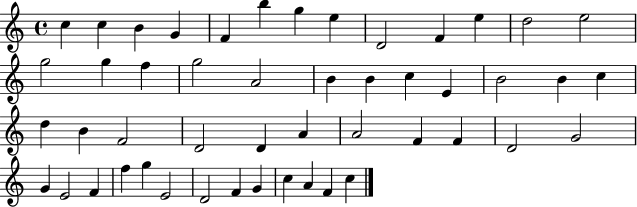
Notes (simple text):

C5/q C5/q B4/q G4/q F4/q B5/q G5/q E5/q D4/h F4/q E5/q D5/h E5/h G5/h G5/q F5/q G5/h A4/h B4/q B4/q C5/q E4/q B4/h B4/q C5/q D5/q B4/q F4/h D4/h D4/q A4/q A4/h F4/q F4/q D4/h G4/h G4/q E4/h F4/q F5/q G5/q E4/h D4/h F4/q G4/q C5/q A4/q F4/q C5/q